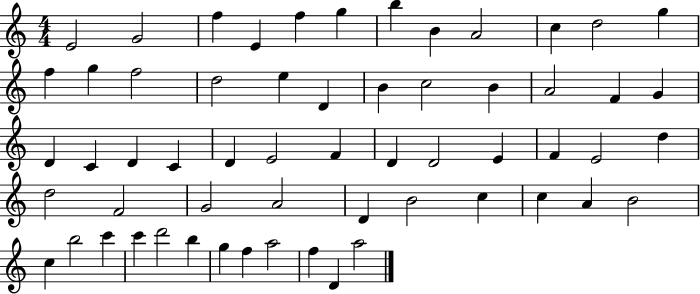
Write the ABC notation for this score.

X:1
T:
M:4/4
L:1/8
K:C
E4 G4 | f2 E2 f2 g2 | b2 B2 A4 | c2 d4 g2 |
f2 g2 f4 | d4 e2 D2 | B2 c4 B2 | A4 F2 G2 |
D2 C2 D2 C2 | D2 E4 F2 | D2 D4 E2 | F2 E4 d2 |
d4 F4 | G4 A4 | D2 B4 c2 | c2 A2 B4 |
c2 b4 c'2 | c'2 d'4 b2 | g2 f2 a4 | f2 D2 a4 |]